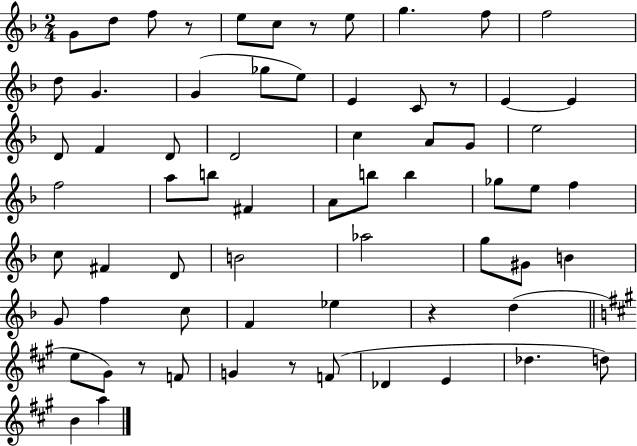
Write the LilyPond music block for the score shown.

{
  \clef treble
  \numericTimeSignature
  \time 2/4
  \key f \major
  g'8 d''8 f''8 r8 | e''8 c''8 r8 e''8 | g''4. f''8 | f''2 | \break d''8 g'4. | g'4( ges''8 e''8) | e'4 c'8 r8 | e'4~ e'4 | \break d'8 f'4 d'8 | d'2 | c''4 a'8 g'8 | e''2 | \break f''2 | a''8 b''8 fis'4 | a'8 b''8 b''4 | ges''8 e''8 f''4 | \break c''8 fis'4 d'8 | b'2 | aes''2 | g''8 gis'8 b'4 | \break g'8 f''4 c''8 | f'4 ees''4 | r4 d''4( | \bar "||" \break \key a \major e''8 gis'8) r8 f'8 | g'4 r8 f'8( | des'4 e'4 | des''4. d''8) | \break b'4 a''4 | \bar "|."
}